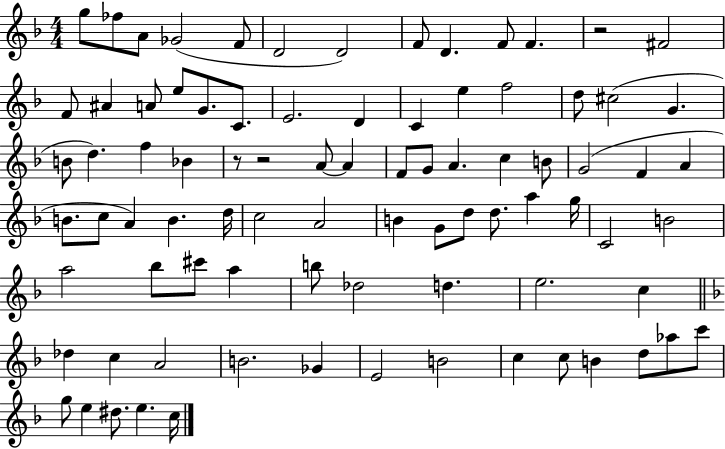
{
  \clef treble
  \numericTimeSignature
  \time 4/4
  \key f \major
  g''8 fes''8 a'8 ges'2( f'8 | d'2 d'2) | f'8 d'4. f'8 f'4. | r2 fis'2 | \break f'8 ais'4 a'8 e''8 g'8. c'8. | e'2. d'4 | c'4 e''4 f''2 | d''8 cis''2( g'4. | \break b'8 d''4.) f''4 bes'4 | r8 r2 a'8~ a'4 | f'8 g'8 a'4. c''4 b'8 | g'2( f'4 a'4 | \break b'8. c''8 a'4) b'4. d''16 | c''2 a'2 | b'4 g'8 d''8 d''8. a''4 g''16 | c'2 b'2 | \break a''2 bes''8 cis'''8 a''4 | b''8 des''2 d''4. | e''2. c''4 | \bar "||" \break \key f \major des''4 c''4 a'2 | b'2. ges'4 | e'2 b'2 | c''4 c''8 b'4 d''8 aes''8 c'''8 | \break g''8 e''4 dis''8. e''4. c''16 | \bar "|."
}